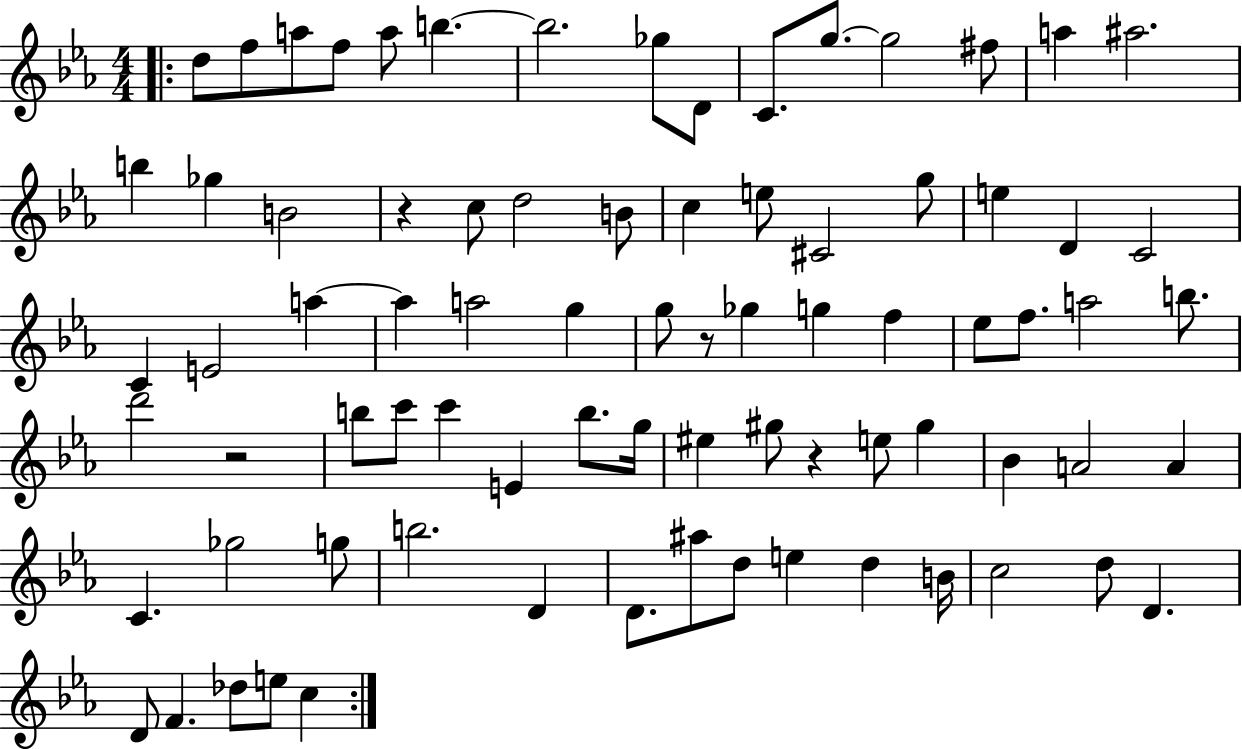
X:1
T:
M:4/4
L:1/8
K:Eb
|: d f =a f =a =b3- | =b6 _g D | C3/2 g3/2- g4 ^f | =a2 ^a6 |
=b2 _g2 =B4 | z2 c d4 =B | c2 =e ^C4 g | =e2 D2 C4 |
C2 =E4 =a2- | =a2 =a4 g2 | g z _g2 =g2 f2 | e f3/2 =a4 =b3/2 |
d'4 z4 | =b c' c'2 =E2 =b3/2 g/2 | ^e2 ^g z2 =e ^g2 | B2 =A4 =A2 |
C3 _g4 =g | =b6 D2 | D3/2 ^a d =e2 d2 =B/2 | c4 d D3 |
D F3 _d =e c2 :|